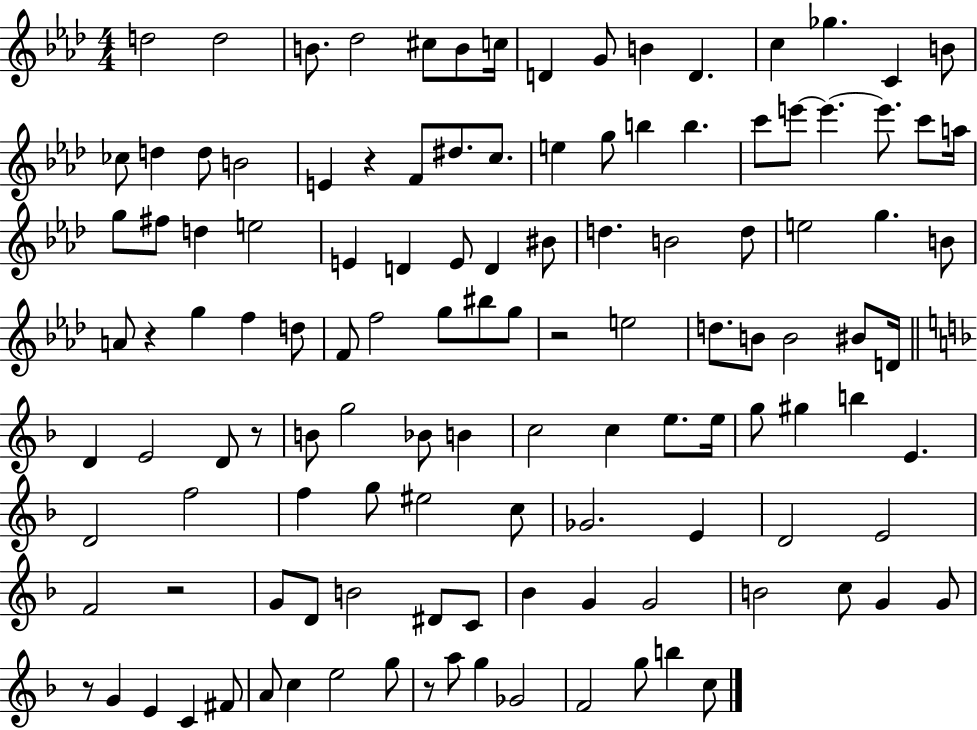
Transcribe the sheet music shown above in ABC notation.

X:1
T:
M:4/4
L:1/8
K:Ab
=d4 =d4 | =B3/2 d4 ^c =B =c/2 | =D2 G =B2 =D3 | c2 _g3 C2 =B |
_c =d2 =d =B4 | =E2 z2 F ^d3/2 c3/2 | =e2 g =b2 =b3 | c' =e'- =e'3- =e'3/2 c' =a/2 |
g ^f =d2 =e4 | =E2 =D2 =E =D2 ^B | =d3 =B4 =d | =e4 g3 =B |
=A z2 g2 f2 =d | F f4 g ^b g | z4 =e4 | =d3/2 =B =B4 ^B =D/2 ||
K:Dm
D2 E4 D z | =B g4 _B =B2 | c4 c2 e3/2 e/2 | g ^g2 =b2 E3 |
D4 f4 | f2 g ^e4 c | _G6 E2 | D4 E4 |
F4 z4 | G D =B4 ^D C | B2 G2 G4 | =B4 c G2 G |
z G2 E2 C2 ^F | A c2 e4 g | z a g2 _G4 | F4 g =b2 c |]